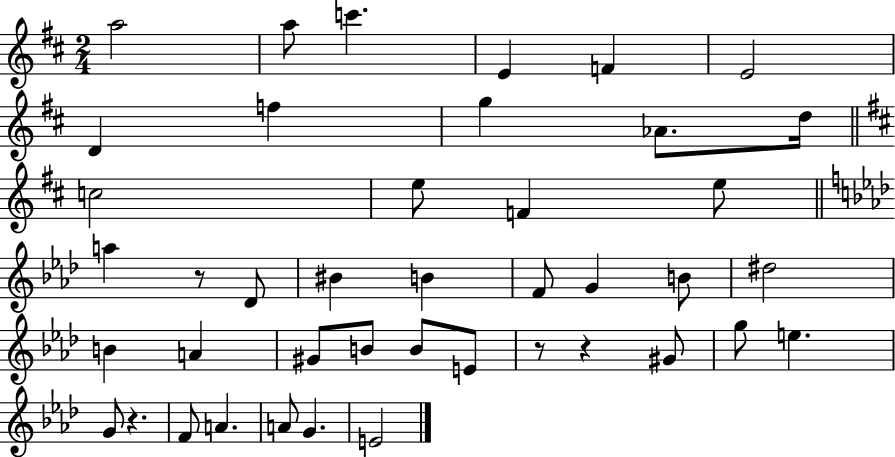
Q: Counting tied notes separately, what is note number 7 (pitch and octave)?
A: D4